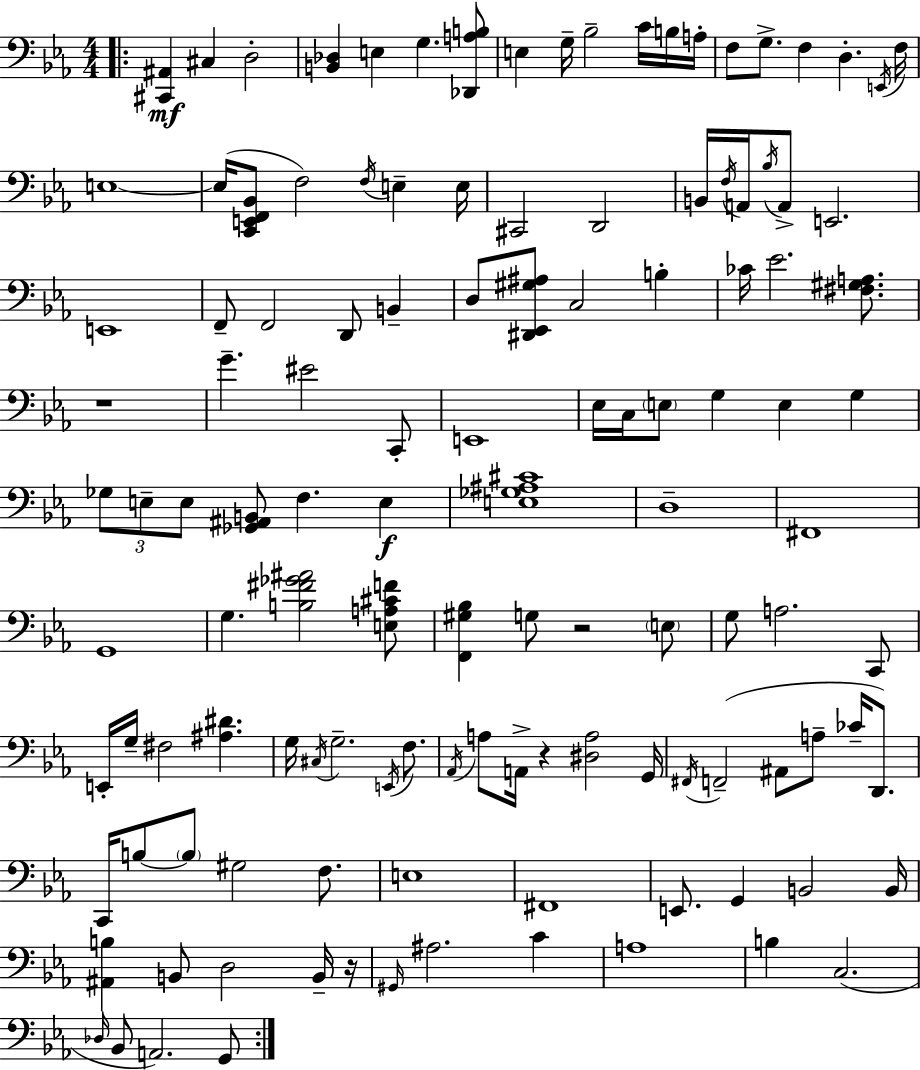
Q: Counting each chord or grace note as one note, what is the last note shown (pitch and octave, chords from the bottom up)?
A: G2